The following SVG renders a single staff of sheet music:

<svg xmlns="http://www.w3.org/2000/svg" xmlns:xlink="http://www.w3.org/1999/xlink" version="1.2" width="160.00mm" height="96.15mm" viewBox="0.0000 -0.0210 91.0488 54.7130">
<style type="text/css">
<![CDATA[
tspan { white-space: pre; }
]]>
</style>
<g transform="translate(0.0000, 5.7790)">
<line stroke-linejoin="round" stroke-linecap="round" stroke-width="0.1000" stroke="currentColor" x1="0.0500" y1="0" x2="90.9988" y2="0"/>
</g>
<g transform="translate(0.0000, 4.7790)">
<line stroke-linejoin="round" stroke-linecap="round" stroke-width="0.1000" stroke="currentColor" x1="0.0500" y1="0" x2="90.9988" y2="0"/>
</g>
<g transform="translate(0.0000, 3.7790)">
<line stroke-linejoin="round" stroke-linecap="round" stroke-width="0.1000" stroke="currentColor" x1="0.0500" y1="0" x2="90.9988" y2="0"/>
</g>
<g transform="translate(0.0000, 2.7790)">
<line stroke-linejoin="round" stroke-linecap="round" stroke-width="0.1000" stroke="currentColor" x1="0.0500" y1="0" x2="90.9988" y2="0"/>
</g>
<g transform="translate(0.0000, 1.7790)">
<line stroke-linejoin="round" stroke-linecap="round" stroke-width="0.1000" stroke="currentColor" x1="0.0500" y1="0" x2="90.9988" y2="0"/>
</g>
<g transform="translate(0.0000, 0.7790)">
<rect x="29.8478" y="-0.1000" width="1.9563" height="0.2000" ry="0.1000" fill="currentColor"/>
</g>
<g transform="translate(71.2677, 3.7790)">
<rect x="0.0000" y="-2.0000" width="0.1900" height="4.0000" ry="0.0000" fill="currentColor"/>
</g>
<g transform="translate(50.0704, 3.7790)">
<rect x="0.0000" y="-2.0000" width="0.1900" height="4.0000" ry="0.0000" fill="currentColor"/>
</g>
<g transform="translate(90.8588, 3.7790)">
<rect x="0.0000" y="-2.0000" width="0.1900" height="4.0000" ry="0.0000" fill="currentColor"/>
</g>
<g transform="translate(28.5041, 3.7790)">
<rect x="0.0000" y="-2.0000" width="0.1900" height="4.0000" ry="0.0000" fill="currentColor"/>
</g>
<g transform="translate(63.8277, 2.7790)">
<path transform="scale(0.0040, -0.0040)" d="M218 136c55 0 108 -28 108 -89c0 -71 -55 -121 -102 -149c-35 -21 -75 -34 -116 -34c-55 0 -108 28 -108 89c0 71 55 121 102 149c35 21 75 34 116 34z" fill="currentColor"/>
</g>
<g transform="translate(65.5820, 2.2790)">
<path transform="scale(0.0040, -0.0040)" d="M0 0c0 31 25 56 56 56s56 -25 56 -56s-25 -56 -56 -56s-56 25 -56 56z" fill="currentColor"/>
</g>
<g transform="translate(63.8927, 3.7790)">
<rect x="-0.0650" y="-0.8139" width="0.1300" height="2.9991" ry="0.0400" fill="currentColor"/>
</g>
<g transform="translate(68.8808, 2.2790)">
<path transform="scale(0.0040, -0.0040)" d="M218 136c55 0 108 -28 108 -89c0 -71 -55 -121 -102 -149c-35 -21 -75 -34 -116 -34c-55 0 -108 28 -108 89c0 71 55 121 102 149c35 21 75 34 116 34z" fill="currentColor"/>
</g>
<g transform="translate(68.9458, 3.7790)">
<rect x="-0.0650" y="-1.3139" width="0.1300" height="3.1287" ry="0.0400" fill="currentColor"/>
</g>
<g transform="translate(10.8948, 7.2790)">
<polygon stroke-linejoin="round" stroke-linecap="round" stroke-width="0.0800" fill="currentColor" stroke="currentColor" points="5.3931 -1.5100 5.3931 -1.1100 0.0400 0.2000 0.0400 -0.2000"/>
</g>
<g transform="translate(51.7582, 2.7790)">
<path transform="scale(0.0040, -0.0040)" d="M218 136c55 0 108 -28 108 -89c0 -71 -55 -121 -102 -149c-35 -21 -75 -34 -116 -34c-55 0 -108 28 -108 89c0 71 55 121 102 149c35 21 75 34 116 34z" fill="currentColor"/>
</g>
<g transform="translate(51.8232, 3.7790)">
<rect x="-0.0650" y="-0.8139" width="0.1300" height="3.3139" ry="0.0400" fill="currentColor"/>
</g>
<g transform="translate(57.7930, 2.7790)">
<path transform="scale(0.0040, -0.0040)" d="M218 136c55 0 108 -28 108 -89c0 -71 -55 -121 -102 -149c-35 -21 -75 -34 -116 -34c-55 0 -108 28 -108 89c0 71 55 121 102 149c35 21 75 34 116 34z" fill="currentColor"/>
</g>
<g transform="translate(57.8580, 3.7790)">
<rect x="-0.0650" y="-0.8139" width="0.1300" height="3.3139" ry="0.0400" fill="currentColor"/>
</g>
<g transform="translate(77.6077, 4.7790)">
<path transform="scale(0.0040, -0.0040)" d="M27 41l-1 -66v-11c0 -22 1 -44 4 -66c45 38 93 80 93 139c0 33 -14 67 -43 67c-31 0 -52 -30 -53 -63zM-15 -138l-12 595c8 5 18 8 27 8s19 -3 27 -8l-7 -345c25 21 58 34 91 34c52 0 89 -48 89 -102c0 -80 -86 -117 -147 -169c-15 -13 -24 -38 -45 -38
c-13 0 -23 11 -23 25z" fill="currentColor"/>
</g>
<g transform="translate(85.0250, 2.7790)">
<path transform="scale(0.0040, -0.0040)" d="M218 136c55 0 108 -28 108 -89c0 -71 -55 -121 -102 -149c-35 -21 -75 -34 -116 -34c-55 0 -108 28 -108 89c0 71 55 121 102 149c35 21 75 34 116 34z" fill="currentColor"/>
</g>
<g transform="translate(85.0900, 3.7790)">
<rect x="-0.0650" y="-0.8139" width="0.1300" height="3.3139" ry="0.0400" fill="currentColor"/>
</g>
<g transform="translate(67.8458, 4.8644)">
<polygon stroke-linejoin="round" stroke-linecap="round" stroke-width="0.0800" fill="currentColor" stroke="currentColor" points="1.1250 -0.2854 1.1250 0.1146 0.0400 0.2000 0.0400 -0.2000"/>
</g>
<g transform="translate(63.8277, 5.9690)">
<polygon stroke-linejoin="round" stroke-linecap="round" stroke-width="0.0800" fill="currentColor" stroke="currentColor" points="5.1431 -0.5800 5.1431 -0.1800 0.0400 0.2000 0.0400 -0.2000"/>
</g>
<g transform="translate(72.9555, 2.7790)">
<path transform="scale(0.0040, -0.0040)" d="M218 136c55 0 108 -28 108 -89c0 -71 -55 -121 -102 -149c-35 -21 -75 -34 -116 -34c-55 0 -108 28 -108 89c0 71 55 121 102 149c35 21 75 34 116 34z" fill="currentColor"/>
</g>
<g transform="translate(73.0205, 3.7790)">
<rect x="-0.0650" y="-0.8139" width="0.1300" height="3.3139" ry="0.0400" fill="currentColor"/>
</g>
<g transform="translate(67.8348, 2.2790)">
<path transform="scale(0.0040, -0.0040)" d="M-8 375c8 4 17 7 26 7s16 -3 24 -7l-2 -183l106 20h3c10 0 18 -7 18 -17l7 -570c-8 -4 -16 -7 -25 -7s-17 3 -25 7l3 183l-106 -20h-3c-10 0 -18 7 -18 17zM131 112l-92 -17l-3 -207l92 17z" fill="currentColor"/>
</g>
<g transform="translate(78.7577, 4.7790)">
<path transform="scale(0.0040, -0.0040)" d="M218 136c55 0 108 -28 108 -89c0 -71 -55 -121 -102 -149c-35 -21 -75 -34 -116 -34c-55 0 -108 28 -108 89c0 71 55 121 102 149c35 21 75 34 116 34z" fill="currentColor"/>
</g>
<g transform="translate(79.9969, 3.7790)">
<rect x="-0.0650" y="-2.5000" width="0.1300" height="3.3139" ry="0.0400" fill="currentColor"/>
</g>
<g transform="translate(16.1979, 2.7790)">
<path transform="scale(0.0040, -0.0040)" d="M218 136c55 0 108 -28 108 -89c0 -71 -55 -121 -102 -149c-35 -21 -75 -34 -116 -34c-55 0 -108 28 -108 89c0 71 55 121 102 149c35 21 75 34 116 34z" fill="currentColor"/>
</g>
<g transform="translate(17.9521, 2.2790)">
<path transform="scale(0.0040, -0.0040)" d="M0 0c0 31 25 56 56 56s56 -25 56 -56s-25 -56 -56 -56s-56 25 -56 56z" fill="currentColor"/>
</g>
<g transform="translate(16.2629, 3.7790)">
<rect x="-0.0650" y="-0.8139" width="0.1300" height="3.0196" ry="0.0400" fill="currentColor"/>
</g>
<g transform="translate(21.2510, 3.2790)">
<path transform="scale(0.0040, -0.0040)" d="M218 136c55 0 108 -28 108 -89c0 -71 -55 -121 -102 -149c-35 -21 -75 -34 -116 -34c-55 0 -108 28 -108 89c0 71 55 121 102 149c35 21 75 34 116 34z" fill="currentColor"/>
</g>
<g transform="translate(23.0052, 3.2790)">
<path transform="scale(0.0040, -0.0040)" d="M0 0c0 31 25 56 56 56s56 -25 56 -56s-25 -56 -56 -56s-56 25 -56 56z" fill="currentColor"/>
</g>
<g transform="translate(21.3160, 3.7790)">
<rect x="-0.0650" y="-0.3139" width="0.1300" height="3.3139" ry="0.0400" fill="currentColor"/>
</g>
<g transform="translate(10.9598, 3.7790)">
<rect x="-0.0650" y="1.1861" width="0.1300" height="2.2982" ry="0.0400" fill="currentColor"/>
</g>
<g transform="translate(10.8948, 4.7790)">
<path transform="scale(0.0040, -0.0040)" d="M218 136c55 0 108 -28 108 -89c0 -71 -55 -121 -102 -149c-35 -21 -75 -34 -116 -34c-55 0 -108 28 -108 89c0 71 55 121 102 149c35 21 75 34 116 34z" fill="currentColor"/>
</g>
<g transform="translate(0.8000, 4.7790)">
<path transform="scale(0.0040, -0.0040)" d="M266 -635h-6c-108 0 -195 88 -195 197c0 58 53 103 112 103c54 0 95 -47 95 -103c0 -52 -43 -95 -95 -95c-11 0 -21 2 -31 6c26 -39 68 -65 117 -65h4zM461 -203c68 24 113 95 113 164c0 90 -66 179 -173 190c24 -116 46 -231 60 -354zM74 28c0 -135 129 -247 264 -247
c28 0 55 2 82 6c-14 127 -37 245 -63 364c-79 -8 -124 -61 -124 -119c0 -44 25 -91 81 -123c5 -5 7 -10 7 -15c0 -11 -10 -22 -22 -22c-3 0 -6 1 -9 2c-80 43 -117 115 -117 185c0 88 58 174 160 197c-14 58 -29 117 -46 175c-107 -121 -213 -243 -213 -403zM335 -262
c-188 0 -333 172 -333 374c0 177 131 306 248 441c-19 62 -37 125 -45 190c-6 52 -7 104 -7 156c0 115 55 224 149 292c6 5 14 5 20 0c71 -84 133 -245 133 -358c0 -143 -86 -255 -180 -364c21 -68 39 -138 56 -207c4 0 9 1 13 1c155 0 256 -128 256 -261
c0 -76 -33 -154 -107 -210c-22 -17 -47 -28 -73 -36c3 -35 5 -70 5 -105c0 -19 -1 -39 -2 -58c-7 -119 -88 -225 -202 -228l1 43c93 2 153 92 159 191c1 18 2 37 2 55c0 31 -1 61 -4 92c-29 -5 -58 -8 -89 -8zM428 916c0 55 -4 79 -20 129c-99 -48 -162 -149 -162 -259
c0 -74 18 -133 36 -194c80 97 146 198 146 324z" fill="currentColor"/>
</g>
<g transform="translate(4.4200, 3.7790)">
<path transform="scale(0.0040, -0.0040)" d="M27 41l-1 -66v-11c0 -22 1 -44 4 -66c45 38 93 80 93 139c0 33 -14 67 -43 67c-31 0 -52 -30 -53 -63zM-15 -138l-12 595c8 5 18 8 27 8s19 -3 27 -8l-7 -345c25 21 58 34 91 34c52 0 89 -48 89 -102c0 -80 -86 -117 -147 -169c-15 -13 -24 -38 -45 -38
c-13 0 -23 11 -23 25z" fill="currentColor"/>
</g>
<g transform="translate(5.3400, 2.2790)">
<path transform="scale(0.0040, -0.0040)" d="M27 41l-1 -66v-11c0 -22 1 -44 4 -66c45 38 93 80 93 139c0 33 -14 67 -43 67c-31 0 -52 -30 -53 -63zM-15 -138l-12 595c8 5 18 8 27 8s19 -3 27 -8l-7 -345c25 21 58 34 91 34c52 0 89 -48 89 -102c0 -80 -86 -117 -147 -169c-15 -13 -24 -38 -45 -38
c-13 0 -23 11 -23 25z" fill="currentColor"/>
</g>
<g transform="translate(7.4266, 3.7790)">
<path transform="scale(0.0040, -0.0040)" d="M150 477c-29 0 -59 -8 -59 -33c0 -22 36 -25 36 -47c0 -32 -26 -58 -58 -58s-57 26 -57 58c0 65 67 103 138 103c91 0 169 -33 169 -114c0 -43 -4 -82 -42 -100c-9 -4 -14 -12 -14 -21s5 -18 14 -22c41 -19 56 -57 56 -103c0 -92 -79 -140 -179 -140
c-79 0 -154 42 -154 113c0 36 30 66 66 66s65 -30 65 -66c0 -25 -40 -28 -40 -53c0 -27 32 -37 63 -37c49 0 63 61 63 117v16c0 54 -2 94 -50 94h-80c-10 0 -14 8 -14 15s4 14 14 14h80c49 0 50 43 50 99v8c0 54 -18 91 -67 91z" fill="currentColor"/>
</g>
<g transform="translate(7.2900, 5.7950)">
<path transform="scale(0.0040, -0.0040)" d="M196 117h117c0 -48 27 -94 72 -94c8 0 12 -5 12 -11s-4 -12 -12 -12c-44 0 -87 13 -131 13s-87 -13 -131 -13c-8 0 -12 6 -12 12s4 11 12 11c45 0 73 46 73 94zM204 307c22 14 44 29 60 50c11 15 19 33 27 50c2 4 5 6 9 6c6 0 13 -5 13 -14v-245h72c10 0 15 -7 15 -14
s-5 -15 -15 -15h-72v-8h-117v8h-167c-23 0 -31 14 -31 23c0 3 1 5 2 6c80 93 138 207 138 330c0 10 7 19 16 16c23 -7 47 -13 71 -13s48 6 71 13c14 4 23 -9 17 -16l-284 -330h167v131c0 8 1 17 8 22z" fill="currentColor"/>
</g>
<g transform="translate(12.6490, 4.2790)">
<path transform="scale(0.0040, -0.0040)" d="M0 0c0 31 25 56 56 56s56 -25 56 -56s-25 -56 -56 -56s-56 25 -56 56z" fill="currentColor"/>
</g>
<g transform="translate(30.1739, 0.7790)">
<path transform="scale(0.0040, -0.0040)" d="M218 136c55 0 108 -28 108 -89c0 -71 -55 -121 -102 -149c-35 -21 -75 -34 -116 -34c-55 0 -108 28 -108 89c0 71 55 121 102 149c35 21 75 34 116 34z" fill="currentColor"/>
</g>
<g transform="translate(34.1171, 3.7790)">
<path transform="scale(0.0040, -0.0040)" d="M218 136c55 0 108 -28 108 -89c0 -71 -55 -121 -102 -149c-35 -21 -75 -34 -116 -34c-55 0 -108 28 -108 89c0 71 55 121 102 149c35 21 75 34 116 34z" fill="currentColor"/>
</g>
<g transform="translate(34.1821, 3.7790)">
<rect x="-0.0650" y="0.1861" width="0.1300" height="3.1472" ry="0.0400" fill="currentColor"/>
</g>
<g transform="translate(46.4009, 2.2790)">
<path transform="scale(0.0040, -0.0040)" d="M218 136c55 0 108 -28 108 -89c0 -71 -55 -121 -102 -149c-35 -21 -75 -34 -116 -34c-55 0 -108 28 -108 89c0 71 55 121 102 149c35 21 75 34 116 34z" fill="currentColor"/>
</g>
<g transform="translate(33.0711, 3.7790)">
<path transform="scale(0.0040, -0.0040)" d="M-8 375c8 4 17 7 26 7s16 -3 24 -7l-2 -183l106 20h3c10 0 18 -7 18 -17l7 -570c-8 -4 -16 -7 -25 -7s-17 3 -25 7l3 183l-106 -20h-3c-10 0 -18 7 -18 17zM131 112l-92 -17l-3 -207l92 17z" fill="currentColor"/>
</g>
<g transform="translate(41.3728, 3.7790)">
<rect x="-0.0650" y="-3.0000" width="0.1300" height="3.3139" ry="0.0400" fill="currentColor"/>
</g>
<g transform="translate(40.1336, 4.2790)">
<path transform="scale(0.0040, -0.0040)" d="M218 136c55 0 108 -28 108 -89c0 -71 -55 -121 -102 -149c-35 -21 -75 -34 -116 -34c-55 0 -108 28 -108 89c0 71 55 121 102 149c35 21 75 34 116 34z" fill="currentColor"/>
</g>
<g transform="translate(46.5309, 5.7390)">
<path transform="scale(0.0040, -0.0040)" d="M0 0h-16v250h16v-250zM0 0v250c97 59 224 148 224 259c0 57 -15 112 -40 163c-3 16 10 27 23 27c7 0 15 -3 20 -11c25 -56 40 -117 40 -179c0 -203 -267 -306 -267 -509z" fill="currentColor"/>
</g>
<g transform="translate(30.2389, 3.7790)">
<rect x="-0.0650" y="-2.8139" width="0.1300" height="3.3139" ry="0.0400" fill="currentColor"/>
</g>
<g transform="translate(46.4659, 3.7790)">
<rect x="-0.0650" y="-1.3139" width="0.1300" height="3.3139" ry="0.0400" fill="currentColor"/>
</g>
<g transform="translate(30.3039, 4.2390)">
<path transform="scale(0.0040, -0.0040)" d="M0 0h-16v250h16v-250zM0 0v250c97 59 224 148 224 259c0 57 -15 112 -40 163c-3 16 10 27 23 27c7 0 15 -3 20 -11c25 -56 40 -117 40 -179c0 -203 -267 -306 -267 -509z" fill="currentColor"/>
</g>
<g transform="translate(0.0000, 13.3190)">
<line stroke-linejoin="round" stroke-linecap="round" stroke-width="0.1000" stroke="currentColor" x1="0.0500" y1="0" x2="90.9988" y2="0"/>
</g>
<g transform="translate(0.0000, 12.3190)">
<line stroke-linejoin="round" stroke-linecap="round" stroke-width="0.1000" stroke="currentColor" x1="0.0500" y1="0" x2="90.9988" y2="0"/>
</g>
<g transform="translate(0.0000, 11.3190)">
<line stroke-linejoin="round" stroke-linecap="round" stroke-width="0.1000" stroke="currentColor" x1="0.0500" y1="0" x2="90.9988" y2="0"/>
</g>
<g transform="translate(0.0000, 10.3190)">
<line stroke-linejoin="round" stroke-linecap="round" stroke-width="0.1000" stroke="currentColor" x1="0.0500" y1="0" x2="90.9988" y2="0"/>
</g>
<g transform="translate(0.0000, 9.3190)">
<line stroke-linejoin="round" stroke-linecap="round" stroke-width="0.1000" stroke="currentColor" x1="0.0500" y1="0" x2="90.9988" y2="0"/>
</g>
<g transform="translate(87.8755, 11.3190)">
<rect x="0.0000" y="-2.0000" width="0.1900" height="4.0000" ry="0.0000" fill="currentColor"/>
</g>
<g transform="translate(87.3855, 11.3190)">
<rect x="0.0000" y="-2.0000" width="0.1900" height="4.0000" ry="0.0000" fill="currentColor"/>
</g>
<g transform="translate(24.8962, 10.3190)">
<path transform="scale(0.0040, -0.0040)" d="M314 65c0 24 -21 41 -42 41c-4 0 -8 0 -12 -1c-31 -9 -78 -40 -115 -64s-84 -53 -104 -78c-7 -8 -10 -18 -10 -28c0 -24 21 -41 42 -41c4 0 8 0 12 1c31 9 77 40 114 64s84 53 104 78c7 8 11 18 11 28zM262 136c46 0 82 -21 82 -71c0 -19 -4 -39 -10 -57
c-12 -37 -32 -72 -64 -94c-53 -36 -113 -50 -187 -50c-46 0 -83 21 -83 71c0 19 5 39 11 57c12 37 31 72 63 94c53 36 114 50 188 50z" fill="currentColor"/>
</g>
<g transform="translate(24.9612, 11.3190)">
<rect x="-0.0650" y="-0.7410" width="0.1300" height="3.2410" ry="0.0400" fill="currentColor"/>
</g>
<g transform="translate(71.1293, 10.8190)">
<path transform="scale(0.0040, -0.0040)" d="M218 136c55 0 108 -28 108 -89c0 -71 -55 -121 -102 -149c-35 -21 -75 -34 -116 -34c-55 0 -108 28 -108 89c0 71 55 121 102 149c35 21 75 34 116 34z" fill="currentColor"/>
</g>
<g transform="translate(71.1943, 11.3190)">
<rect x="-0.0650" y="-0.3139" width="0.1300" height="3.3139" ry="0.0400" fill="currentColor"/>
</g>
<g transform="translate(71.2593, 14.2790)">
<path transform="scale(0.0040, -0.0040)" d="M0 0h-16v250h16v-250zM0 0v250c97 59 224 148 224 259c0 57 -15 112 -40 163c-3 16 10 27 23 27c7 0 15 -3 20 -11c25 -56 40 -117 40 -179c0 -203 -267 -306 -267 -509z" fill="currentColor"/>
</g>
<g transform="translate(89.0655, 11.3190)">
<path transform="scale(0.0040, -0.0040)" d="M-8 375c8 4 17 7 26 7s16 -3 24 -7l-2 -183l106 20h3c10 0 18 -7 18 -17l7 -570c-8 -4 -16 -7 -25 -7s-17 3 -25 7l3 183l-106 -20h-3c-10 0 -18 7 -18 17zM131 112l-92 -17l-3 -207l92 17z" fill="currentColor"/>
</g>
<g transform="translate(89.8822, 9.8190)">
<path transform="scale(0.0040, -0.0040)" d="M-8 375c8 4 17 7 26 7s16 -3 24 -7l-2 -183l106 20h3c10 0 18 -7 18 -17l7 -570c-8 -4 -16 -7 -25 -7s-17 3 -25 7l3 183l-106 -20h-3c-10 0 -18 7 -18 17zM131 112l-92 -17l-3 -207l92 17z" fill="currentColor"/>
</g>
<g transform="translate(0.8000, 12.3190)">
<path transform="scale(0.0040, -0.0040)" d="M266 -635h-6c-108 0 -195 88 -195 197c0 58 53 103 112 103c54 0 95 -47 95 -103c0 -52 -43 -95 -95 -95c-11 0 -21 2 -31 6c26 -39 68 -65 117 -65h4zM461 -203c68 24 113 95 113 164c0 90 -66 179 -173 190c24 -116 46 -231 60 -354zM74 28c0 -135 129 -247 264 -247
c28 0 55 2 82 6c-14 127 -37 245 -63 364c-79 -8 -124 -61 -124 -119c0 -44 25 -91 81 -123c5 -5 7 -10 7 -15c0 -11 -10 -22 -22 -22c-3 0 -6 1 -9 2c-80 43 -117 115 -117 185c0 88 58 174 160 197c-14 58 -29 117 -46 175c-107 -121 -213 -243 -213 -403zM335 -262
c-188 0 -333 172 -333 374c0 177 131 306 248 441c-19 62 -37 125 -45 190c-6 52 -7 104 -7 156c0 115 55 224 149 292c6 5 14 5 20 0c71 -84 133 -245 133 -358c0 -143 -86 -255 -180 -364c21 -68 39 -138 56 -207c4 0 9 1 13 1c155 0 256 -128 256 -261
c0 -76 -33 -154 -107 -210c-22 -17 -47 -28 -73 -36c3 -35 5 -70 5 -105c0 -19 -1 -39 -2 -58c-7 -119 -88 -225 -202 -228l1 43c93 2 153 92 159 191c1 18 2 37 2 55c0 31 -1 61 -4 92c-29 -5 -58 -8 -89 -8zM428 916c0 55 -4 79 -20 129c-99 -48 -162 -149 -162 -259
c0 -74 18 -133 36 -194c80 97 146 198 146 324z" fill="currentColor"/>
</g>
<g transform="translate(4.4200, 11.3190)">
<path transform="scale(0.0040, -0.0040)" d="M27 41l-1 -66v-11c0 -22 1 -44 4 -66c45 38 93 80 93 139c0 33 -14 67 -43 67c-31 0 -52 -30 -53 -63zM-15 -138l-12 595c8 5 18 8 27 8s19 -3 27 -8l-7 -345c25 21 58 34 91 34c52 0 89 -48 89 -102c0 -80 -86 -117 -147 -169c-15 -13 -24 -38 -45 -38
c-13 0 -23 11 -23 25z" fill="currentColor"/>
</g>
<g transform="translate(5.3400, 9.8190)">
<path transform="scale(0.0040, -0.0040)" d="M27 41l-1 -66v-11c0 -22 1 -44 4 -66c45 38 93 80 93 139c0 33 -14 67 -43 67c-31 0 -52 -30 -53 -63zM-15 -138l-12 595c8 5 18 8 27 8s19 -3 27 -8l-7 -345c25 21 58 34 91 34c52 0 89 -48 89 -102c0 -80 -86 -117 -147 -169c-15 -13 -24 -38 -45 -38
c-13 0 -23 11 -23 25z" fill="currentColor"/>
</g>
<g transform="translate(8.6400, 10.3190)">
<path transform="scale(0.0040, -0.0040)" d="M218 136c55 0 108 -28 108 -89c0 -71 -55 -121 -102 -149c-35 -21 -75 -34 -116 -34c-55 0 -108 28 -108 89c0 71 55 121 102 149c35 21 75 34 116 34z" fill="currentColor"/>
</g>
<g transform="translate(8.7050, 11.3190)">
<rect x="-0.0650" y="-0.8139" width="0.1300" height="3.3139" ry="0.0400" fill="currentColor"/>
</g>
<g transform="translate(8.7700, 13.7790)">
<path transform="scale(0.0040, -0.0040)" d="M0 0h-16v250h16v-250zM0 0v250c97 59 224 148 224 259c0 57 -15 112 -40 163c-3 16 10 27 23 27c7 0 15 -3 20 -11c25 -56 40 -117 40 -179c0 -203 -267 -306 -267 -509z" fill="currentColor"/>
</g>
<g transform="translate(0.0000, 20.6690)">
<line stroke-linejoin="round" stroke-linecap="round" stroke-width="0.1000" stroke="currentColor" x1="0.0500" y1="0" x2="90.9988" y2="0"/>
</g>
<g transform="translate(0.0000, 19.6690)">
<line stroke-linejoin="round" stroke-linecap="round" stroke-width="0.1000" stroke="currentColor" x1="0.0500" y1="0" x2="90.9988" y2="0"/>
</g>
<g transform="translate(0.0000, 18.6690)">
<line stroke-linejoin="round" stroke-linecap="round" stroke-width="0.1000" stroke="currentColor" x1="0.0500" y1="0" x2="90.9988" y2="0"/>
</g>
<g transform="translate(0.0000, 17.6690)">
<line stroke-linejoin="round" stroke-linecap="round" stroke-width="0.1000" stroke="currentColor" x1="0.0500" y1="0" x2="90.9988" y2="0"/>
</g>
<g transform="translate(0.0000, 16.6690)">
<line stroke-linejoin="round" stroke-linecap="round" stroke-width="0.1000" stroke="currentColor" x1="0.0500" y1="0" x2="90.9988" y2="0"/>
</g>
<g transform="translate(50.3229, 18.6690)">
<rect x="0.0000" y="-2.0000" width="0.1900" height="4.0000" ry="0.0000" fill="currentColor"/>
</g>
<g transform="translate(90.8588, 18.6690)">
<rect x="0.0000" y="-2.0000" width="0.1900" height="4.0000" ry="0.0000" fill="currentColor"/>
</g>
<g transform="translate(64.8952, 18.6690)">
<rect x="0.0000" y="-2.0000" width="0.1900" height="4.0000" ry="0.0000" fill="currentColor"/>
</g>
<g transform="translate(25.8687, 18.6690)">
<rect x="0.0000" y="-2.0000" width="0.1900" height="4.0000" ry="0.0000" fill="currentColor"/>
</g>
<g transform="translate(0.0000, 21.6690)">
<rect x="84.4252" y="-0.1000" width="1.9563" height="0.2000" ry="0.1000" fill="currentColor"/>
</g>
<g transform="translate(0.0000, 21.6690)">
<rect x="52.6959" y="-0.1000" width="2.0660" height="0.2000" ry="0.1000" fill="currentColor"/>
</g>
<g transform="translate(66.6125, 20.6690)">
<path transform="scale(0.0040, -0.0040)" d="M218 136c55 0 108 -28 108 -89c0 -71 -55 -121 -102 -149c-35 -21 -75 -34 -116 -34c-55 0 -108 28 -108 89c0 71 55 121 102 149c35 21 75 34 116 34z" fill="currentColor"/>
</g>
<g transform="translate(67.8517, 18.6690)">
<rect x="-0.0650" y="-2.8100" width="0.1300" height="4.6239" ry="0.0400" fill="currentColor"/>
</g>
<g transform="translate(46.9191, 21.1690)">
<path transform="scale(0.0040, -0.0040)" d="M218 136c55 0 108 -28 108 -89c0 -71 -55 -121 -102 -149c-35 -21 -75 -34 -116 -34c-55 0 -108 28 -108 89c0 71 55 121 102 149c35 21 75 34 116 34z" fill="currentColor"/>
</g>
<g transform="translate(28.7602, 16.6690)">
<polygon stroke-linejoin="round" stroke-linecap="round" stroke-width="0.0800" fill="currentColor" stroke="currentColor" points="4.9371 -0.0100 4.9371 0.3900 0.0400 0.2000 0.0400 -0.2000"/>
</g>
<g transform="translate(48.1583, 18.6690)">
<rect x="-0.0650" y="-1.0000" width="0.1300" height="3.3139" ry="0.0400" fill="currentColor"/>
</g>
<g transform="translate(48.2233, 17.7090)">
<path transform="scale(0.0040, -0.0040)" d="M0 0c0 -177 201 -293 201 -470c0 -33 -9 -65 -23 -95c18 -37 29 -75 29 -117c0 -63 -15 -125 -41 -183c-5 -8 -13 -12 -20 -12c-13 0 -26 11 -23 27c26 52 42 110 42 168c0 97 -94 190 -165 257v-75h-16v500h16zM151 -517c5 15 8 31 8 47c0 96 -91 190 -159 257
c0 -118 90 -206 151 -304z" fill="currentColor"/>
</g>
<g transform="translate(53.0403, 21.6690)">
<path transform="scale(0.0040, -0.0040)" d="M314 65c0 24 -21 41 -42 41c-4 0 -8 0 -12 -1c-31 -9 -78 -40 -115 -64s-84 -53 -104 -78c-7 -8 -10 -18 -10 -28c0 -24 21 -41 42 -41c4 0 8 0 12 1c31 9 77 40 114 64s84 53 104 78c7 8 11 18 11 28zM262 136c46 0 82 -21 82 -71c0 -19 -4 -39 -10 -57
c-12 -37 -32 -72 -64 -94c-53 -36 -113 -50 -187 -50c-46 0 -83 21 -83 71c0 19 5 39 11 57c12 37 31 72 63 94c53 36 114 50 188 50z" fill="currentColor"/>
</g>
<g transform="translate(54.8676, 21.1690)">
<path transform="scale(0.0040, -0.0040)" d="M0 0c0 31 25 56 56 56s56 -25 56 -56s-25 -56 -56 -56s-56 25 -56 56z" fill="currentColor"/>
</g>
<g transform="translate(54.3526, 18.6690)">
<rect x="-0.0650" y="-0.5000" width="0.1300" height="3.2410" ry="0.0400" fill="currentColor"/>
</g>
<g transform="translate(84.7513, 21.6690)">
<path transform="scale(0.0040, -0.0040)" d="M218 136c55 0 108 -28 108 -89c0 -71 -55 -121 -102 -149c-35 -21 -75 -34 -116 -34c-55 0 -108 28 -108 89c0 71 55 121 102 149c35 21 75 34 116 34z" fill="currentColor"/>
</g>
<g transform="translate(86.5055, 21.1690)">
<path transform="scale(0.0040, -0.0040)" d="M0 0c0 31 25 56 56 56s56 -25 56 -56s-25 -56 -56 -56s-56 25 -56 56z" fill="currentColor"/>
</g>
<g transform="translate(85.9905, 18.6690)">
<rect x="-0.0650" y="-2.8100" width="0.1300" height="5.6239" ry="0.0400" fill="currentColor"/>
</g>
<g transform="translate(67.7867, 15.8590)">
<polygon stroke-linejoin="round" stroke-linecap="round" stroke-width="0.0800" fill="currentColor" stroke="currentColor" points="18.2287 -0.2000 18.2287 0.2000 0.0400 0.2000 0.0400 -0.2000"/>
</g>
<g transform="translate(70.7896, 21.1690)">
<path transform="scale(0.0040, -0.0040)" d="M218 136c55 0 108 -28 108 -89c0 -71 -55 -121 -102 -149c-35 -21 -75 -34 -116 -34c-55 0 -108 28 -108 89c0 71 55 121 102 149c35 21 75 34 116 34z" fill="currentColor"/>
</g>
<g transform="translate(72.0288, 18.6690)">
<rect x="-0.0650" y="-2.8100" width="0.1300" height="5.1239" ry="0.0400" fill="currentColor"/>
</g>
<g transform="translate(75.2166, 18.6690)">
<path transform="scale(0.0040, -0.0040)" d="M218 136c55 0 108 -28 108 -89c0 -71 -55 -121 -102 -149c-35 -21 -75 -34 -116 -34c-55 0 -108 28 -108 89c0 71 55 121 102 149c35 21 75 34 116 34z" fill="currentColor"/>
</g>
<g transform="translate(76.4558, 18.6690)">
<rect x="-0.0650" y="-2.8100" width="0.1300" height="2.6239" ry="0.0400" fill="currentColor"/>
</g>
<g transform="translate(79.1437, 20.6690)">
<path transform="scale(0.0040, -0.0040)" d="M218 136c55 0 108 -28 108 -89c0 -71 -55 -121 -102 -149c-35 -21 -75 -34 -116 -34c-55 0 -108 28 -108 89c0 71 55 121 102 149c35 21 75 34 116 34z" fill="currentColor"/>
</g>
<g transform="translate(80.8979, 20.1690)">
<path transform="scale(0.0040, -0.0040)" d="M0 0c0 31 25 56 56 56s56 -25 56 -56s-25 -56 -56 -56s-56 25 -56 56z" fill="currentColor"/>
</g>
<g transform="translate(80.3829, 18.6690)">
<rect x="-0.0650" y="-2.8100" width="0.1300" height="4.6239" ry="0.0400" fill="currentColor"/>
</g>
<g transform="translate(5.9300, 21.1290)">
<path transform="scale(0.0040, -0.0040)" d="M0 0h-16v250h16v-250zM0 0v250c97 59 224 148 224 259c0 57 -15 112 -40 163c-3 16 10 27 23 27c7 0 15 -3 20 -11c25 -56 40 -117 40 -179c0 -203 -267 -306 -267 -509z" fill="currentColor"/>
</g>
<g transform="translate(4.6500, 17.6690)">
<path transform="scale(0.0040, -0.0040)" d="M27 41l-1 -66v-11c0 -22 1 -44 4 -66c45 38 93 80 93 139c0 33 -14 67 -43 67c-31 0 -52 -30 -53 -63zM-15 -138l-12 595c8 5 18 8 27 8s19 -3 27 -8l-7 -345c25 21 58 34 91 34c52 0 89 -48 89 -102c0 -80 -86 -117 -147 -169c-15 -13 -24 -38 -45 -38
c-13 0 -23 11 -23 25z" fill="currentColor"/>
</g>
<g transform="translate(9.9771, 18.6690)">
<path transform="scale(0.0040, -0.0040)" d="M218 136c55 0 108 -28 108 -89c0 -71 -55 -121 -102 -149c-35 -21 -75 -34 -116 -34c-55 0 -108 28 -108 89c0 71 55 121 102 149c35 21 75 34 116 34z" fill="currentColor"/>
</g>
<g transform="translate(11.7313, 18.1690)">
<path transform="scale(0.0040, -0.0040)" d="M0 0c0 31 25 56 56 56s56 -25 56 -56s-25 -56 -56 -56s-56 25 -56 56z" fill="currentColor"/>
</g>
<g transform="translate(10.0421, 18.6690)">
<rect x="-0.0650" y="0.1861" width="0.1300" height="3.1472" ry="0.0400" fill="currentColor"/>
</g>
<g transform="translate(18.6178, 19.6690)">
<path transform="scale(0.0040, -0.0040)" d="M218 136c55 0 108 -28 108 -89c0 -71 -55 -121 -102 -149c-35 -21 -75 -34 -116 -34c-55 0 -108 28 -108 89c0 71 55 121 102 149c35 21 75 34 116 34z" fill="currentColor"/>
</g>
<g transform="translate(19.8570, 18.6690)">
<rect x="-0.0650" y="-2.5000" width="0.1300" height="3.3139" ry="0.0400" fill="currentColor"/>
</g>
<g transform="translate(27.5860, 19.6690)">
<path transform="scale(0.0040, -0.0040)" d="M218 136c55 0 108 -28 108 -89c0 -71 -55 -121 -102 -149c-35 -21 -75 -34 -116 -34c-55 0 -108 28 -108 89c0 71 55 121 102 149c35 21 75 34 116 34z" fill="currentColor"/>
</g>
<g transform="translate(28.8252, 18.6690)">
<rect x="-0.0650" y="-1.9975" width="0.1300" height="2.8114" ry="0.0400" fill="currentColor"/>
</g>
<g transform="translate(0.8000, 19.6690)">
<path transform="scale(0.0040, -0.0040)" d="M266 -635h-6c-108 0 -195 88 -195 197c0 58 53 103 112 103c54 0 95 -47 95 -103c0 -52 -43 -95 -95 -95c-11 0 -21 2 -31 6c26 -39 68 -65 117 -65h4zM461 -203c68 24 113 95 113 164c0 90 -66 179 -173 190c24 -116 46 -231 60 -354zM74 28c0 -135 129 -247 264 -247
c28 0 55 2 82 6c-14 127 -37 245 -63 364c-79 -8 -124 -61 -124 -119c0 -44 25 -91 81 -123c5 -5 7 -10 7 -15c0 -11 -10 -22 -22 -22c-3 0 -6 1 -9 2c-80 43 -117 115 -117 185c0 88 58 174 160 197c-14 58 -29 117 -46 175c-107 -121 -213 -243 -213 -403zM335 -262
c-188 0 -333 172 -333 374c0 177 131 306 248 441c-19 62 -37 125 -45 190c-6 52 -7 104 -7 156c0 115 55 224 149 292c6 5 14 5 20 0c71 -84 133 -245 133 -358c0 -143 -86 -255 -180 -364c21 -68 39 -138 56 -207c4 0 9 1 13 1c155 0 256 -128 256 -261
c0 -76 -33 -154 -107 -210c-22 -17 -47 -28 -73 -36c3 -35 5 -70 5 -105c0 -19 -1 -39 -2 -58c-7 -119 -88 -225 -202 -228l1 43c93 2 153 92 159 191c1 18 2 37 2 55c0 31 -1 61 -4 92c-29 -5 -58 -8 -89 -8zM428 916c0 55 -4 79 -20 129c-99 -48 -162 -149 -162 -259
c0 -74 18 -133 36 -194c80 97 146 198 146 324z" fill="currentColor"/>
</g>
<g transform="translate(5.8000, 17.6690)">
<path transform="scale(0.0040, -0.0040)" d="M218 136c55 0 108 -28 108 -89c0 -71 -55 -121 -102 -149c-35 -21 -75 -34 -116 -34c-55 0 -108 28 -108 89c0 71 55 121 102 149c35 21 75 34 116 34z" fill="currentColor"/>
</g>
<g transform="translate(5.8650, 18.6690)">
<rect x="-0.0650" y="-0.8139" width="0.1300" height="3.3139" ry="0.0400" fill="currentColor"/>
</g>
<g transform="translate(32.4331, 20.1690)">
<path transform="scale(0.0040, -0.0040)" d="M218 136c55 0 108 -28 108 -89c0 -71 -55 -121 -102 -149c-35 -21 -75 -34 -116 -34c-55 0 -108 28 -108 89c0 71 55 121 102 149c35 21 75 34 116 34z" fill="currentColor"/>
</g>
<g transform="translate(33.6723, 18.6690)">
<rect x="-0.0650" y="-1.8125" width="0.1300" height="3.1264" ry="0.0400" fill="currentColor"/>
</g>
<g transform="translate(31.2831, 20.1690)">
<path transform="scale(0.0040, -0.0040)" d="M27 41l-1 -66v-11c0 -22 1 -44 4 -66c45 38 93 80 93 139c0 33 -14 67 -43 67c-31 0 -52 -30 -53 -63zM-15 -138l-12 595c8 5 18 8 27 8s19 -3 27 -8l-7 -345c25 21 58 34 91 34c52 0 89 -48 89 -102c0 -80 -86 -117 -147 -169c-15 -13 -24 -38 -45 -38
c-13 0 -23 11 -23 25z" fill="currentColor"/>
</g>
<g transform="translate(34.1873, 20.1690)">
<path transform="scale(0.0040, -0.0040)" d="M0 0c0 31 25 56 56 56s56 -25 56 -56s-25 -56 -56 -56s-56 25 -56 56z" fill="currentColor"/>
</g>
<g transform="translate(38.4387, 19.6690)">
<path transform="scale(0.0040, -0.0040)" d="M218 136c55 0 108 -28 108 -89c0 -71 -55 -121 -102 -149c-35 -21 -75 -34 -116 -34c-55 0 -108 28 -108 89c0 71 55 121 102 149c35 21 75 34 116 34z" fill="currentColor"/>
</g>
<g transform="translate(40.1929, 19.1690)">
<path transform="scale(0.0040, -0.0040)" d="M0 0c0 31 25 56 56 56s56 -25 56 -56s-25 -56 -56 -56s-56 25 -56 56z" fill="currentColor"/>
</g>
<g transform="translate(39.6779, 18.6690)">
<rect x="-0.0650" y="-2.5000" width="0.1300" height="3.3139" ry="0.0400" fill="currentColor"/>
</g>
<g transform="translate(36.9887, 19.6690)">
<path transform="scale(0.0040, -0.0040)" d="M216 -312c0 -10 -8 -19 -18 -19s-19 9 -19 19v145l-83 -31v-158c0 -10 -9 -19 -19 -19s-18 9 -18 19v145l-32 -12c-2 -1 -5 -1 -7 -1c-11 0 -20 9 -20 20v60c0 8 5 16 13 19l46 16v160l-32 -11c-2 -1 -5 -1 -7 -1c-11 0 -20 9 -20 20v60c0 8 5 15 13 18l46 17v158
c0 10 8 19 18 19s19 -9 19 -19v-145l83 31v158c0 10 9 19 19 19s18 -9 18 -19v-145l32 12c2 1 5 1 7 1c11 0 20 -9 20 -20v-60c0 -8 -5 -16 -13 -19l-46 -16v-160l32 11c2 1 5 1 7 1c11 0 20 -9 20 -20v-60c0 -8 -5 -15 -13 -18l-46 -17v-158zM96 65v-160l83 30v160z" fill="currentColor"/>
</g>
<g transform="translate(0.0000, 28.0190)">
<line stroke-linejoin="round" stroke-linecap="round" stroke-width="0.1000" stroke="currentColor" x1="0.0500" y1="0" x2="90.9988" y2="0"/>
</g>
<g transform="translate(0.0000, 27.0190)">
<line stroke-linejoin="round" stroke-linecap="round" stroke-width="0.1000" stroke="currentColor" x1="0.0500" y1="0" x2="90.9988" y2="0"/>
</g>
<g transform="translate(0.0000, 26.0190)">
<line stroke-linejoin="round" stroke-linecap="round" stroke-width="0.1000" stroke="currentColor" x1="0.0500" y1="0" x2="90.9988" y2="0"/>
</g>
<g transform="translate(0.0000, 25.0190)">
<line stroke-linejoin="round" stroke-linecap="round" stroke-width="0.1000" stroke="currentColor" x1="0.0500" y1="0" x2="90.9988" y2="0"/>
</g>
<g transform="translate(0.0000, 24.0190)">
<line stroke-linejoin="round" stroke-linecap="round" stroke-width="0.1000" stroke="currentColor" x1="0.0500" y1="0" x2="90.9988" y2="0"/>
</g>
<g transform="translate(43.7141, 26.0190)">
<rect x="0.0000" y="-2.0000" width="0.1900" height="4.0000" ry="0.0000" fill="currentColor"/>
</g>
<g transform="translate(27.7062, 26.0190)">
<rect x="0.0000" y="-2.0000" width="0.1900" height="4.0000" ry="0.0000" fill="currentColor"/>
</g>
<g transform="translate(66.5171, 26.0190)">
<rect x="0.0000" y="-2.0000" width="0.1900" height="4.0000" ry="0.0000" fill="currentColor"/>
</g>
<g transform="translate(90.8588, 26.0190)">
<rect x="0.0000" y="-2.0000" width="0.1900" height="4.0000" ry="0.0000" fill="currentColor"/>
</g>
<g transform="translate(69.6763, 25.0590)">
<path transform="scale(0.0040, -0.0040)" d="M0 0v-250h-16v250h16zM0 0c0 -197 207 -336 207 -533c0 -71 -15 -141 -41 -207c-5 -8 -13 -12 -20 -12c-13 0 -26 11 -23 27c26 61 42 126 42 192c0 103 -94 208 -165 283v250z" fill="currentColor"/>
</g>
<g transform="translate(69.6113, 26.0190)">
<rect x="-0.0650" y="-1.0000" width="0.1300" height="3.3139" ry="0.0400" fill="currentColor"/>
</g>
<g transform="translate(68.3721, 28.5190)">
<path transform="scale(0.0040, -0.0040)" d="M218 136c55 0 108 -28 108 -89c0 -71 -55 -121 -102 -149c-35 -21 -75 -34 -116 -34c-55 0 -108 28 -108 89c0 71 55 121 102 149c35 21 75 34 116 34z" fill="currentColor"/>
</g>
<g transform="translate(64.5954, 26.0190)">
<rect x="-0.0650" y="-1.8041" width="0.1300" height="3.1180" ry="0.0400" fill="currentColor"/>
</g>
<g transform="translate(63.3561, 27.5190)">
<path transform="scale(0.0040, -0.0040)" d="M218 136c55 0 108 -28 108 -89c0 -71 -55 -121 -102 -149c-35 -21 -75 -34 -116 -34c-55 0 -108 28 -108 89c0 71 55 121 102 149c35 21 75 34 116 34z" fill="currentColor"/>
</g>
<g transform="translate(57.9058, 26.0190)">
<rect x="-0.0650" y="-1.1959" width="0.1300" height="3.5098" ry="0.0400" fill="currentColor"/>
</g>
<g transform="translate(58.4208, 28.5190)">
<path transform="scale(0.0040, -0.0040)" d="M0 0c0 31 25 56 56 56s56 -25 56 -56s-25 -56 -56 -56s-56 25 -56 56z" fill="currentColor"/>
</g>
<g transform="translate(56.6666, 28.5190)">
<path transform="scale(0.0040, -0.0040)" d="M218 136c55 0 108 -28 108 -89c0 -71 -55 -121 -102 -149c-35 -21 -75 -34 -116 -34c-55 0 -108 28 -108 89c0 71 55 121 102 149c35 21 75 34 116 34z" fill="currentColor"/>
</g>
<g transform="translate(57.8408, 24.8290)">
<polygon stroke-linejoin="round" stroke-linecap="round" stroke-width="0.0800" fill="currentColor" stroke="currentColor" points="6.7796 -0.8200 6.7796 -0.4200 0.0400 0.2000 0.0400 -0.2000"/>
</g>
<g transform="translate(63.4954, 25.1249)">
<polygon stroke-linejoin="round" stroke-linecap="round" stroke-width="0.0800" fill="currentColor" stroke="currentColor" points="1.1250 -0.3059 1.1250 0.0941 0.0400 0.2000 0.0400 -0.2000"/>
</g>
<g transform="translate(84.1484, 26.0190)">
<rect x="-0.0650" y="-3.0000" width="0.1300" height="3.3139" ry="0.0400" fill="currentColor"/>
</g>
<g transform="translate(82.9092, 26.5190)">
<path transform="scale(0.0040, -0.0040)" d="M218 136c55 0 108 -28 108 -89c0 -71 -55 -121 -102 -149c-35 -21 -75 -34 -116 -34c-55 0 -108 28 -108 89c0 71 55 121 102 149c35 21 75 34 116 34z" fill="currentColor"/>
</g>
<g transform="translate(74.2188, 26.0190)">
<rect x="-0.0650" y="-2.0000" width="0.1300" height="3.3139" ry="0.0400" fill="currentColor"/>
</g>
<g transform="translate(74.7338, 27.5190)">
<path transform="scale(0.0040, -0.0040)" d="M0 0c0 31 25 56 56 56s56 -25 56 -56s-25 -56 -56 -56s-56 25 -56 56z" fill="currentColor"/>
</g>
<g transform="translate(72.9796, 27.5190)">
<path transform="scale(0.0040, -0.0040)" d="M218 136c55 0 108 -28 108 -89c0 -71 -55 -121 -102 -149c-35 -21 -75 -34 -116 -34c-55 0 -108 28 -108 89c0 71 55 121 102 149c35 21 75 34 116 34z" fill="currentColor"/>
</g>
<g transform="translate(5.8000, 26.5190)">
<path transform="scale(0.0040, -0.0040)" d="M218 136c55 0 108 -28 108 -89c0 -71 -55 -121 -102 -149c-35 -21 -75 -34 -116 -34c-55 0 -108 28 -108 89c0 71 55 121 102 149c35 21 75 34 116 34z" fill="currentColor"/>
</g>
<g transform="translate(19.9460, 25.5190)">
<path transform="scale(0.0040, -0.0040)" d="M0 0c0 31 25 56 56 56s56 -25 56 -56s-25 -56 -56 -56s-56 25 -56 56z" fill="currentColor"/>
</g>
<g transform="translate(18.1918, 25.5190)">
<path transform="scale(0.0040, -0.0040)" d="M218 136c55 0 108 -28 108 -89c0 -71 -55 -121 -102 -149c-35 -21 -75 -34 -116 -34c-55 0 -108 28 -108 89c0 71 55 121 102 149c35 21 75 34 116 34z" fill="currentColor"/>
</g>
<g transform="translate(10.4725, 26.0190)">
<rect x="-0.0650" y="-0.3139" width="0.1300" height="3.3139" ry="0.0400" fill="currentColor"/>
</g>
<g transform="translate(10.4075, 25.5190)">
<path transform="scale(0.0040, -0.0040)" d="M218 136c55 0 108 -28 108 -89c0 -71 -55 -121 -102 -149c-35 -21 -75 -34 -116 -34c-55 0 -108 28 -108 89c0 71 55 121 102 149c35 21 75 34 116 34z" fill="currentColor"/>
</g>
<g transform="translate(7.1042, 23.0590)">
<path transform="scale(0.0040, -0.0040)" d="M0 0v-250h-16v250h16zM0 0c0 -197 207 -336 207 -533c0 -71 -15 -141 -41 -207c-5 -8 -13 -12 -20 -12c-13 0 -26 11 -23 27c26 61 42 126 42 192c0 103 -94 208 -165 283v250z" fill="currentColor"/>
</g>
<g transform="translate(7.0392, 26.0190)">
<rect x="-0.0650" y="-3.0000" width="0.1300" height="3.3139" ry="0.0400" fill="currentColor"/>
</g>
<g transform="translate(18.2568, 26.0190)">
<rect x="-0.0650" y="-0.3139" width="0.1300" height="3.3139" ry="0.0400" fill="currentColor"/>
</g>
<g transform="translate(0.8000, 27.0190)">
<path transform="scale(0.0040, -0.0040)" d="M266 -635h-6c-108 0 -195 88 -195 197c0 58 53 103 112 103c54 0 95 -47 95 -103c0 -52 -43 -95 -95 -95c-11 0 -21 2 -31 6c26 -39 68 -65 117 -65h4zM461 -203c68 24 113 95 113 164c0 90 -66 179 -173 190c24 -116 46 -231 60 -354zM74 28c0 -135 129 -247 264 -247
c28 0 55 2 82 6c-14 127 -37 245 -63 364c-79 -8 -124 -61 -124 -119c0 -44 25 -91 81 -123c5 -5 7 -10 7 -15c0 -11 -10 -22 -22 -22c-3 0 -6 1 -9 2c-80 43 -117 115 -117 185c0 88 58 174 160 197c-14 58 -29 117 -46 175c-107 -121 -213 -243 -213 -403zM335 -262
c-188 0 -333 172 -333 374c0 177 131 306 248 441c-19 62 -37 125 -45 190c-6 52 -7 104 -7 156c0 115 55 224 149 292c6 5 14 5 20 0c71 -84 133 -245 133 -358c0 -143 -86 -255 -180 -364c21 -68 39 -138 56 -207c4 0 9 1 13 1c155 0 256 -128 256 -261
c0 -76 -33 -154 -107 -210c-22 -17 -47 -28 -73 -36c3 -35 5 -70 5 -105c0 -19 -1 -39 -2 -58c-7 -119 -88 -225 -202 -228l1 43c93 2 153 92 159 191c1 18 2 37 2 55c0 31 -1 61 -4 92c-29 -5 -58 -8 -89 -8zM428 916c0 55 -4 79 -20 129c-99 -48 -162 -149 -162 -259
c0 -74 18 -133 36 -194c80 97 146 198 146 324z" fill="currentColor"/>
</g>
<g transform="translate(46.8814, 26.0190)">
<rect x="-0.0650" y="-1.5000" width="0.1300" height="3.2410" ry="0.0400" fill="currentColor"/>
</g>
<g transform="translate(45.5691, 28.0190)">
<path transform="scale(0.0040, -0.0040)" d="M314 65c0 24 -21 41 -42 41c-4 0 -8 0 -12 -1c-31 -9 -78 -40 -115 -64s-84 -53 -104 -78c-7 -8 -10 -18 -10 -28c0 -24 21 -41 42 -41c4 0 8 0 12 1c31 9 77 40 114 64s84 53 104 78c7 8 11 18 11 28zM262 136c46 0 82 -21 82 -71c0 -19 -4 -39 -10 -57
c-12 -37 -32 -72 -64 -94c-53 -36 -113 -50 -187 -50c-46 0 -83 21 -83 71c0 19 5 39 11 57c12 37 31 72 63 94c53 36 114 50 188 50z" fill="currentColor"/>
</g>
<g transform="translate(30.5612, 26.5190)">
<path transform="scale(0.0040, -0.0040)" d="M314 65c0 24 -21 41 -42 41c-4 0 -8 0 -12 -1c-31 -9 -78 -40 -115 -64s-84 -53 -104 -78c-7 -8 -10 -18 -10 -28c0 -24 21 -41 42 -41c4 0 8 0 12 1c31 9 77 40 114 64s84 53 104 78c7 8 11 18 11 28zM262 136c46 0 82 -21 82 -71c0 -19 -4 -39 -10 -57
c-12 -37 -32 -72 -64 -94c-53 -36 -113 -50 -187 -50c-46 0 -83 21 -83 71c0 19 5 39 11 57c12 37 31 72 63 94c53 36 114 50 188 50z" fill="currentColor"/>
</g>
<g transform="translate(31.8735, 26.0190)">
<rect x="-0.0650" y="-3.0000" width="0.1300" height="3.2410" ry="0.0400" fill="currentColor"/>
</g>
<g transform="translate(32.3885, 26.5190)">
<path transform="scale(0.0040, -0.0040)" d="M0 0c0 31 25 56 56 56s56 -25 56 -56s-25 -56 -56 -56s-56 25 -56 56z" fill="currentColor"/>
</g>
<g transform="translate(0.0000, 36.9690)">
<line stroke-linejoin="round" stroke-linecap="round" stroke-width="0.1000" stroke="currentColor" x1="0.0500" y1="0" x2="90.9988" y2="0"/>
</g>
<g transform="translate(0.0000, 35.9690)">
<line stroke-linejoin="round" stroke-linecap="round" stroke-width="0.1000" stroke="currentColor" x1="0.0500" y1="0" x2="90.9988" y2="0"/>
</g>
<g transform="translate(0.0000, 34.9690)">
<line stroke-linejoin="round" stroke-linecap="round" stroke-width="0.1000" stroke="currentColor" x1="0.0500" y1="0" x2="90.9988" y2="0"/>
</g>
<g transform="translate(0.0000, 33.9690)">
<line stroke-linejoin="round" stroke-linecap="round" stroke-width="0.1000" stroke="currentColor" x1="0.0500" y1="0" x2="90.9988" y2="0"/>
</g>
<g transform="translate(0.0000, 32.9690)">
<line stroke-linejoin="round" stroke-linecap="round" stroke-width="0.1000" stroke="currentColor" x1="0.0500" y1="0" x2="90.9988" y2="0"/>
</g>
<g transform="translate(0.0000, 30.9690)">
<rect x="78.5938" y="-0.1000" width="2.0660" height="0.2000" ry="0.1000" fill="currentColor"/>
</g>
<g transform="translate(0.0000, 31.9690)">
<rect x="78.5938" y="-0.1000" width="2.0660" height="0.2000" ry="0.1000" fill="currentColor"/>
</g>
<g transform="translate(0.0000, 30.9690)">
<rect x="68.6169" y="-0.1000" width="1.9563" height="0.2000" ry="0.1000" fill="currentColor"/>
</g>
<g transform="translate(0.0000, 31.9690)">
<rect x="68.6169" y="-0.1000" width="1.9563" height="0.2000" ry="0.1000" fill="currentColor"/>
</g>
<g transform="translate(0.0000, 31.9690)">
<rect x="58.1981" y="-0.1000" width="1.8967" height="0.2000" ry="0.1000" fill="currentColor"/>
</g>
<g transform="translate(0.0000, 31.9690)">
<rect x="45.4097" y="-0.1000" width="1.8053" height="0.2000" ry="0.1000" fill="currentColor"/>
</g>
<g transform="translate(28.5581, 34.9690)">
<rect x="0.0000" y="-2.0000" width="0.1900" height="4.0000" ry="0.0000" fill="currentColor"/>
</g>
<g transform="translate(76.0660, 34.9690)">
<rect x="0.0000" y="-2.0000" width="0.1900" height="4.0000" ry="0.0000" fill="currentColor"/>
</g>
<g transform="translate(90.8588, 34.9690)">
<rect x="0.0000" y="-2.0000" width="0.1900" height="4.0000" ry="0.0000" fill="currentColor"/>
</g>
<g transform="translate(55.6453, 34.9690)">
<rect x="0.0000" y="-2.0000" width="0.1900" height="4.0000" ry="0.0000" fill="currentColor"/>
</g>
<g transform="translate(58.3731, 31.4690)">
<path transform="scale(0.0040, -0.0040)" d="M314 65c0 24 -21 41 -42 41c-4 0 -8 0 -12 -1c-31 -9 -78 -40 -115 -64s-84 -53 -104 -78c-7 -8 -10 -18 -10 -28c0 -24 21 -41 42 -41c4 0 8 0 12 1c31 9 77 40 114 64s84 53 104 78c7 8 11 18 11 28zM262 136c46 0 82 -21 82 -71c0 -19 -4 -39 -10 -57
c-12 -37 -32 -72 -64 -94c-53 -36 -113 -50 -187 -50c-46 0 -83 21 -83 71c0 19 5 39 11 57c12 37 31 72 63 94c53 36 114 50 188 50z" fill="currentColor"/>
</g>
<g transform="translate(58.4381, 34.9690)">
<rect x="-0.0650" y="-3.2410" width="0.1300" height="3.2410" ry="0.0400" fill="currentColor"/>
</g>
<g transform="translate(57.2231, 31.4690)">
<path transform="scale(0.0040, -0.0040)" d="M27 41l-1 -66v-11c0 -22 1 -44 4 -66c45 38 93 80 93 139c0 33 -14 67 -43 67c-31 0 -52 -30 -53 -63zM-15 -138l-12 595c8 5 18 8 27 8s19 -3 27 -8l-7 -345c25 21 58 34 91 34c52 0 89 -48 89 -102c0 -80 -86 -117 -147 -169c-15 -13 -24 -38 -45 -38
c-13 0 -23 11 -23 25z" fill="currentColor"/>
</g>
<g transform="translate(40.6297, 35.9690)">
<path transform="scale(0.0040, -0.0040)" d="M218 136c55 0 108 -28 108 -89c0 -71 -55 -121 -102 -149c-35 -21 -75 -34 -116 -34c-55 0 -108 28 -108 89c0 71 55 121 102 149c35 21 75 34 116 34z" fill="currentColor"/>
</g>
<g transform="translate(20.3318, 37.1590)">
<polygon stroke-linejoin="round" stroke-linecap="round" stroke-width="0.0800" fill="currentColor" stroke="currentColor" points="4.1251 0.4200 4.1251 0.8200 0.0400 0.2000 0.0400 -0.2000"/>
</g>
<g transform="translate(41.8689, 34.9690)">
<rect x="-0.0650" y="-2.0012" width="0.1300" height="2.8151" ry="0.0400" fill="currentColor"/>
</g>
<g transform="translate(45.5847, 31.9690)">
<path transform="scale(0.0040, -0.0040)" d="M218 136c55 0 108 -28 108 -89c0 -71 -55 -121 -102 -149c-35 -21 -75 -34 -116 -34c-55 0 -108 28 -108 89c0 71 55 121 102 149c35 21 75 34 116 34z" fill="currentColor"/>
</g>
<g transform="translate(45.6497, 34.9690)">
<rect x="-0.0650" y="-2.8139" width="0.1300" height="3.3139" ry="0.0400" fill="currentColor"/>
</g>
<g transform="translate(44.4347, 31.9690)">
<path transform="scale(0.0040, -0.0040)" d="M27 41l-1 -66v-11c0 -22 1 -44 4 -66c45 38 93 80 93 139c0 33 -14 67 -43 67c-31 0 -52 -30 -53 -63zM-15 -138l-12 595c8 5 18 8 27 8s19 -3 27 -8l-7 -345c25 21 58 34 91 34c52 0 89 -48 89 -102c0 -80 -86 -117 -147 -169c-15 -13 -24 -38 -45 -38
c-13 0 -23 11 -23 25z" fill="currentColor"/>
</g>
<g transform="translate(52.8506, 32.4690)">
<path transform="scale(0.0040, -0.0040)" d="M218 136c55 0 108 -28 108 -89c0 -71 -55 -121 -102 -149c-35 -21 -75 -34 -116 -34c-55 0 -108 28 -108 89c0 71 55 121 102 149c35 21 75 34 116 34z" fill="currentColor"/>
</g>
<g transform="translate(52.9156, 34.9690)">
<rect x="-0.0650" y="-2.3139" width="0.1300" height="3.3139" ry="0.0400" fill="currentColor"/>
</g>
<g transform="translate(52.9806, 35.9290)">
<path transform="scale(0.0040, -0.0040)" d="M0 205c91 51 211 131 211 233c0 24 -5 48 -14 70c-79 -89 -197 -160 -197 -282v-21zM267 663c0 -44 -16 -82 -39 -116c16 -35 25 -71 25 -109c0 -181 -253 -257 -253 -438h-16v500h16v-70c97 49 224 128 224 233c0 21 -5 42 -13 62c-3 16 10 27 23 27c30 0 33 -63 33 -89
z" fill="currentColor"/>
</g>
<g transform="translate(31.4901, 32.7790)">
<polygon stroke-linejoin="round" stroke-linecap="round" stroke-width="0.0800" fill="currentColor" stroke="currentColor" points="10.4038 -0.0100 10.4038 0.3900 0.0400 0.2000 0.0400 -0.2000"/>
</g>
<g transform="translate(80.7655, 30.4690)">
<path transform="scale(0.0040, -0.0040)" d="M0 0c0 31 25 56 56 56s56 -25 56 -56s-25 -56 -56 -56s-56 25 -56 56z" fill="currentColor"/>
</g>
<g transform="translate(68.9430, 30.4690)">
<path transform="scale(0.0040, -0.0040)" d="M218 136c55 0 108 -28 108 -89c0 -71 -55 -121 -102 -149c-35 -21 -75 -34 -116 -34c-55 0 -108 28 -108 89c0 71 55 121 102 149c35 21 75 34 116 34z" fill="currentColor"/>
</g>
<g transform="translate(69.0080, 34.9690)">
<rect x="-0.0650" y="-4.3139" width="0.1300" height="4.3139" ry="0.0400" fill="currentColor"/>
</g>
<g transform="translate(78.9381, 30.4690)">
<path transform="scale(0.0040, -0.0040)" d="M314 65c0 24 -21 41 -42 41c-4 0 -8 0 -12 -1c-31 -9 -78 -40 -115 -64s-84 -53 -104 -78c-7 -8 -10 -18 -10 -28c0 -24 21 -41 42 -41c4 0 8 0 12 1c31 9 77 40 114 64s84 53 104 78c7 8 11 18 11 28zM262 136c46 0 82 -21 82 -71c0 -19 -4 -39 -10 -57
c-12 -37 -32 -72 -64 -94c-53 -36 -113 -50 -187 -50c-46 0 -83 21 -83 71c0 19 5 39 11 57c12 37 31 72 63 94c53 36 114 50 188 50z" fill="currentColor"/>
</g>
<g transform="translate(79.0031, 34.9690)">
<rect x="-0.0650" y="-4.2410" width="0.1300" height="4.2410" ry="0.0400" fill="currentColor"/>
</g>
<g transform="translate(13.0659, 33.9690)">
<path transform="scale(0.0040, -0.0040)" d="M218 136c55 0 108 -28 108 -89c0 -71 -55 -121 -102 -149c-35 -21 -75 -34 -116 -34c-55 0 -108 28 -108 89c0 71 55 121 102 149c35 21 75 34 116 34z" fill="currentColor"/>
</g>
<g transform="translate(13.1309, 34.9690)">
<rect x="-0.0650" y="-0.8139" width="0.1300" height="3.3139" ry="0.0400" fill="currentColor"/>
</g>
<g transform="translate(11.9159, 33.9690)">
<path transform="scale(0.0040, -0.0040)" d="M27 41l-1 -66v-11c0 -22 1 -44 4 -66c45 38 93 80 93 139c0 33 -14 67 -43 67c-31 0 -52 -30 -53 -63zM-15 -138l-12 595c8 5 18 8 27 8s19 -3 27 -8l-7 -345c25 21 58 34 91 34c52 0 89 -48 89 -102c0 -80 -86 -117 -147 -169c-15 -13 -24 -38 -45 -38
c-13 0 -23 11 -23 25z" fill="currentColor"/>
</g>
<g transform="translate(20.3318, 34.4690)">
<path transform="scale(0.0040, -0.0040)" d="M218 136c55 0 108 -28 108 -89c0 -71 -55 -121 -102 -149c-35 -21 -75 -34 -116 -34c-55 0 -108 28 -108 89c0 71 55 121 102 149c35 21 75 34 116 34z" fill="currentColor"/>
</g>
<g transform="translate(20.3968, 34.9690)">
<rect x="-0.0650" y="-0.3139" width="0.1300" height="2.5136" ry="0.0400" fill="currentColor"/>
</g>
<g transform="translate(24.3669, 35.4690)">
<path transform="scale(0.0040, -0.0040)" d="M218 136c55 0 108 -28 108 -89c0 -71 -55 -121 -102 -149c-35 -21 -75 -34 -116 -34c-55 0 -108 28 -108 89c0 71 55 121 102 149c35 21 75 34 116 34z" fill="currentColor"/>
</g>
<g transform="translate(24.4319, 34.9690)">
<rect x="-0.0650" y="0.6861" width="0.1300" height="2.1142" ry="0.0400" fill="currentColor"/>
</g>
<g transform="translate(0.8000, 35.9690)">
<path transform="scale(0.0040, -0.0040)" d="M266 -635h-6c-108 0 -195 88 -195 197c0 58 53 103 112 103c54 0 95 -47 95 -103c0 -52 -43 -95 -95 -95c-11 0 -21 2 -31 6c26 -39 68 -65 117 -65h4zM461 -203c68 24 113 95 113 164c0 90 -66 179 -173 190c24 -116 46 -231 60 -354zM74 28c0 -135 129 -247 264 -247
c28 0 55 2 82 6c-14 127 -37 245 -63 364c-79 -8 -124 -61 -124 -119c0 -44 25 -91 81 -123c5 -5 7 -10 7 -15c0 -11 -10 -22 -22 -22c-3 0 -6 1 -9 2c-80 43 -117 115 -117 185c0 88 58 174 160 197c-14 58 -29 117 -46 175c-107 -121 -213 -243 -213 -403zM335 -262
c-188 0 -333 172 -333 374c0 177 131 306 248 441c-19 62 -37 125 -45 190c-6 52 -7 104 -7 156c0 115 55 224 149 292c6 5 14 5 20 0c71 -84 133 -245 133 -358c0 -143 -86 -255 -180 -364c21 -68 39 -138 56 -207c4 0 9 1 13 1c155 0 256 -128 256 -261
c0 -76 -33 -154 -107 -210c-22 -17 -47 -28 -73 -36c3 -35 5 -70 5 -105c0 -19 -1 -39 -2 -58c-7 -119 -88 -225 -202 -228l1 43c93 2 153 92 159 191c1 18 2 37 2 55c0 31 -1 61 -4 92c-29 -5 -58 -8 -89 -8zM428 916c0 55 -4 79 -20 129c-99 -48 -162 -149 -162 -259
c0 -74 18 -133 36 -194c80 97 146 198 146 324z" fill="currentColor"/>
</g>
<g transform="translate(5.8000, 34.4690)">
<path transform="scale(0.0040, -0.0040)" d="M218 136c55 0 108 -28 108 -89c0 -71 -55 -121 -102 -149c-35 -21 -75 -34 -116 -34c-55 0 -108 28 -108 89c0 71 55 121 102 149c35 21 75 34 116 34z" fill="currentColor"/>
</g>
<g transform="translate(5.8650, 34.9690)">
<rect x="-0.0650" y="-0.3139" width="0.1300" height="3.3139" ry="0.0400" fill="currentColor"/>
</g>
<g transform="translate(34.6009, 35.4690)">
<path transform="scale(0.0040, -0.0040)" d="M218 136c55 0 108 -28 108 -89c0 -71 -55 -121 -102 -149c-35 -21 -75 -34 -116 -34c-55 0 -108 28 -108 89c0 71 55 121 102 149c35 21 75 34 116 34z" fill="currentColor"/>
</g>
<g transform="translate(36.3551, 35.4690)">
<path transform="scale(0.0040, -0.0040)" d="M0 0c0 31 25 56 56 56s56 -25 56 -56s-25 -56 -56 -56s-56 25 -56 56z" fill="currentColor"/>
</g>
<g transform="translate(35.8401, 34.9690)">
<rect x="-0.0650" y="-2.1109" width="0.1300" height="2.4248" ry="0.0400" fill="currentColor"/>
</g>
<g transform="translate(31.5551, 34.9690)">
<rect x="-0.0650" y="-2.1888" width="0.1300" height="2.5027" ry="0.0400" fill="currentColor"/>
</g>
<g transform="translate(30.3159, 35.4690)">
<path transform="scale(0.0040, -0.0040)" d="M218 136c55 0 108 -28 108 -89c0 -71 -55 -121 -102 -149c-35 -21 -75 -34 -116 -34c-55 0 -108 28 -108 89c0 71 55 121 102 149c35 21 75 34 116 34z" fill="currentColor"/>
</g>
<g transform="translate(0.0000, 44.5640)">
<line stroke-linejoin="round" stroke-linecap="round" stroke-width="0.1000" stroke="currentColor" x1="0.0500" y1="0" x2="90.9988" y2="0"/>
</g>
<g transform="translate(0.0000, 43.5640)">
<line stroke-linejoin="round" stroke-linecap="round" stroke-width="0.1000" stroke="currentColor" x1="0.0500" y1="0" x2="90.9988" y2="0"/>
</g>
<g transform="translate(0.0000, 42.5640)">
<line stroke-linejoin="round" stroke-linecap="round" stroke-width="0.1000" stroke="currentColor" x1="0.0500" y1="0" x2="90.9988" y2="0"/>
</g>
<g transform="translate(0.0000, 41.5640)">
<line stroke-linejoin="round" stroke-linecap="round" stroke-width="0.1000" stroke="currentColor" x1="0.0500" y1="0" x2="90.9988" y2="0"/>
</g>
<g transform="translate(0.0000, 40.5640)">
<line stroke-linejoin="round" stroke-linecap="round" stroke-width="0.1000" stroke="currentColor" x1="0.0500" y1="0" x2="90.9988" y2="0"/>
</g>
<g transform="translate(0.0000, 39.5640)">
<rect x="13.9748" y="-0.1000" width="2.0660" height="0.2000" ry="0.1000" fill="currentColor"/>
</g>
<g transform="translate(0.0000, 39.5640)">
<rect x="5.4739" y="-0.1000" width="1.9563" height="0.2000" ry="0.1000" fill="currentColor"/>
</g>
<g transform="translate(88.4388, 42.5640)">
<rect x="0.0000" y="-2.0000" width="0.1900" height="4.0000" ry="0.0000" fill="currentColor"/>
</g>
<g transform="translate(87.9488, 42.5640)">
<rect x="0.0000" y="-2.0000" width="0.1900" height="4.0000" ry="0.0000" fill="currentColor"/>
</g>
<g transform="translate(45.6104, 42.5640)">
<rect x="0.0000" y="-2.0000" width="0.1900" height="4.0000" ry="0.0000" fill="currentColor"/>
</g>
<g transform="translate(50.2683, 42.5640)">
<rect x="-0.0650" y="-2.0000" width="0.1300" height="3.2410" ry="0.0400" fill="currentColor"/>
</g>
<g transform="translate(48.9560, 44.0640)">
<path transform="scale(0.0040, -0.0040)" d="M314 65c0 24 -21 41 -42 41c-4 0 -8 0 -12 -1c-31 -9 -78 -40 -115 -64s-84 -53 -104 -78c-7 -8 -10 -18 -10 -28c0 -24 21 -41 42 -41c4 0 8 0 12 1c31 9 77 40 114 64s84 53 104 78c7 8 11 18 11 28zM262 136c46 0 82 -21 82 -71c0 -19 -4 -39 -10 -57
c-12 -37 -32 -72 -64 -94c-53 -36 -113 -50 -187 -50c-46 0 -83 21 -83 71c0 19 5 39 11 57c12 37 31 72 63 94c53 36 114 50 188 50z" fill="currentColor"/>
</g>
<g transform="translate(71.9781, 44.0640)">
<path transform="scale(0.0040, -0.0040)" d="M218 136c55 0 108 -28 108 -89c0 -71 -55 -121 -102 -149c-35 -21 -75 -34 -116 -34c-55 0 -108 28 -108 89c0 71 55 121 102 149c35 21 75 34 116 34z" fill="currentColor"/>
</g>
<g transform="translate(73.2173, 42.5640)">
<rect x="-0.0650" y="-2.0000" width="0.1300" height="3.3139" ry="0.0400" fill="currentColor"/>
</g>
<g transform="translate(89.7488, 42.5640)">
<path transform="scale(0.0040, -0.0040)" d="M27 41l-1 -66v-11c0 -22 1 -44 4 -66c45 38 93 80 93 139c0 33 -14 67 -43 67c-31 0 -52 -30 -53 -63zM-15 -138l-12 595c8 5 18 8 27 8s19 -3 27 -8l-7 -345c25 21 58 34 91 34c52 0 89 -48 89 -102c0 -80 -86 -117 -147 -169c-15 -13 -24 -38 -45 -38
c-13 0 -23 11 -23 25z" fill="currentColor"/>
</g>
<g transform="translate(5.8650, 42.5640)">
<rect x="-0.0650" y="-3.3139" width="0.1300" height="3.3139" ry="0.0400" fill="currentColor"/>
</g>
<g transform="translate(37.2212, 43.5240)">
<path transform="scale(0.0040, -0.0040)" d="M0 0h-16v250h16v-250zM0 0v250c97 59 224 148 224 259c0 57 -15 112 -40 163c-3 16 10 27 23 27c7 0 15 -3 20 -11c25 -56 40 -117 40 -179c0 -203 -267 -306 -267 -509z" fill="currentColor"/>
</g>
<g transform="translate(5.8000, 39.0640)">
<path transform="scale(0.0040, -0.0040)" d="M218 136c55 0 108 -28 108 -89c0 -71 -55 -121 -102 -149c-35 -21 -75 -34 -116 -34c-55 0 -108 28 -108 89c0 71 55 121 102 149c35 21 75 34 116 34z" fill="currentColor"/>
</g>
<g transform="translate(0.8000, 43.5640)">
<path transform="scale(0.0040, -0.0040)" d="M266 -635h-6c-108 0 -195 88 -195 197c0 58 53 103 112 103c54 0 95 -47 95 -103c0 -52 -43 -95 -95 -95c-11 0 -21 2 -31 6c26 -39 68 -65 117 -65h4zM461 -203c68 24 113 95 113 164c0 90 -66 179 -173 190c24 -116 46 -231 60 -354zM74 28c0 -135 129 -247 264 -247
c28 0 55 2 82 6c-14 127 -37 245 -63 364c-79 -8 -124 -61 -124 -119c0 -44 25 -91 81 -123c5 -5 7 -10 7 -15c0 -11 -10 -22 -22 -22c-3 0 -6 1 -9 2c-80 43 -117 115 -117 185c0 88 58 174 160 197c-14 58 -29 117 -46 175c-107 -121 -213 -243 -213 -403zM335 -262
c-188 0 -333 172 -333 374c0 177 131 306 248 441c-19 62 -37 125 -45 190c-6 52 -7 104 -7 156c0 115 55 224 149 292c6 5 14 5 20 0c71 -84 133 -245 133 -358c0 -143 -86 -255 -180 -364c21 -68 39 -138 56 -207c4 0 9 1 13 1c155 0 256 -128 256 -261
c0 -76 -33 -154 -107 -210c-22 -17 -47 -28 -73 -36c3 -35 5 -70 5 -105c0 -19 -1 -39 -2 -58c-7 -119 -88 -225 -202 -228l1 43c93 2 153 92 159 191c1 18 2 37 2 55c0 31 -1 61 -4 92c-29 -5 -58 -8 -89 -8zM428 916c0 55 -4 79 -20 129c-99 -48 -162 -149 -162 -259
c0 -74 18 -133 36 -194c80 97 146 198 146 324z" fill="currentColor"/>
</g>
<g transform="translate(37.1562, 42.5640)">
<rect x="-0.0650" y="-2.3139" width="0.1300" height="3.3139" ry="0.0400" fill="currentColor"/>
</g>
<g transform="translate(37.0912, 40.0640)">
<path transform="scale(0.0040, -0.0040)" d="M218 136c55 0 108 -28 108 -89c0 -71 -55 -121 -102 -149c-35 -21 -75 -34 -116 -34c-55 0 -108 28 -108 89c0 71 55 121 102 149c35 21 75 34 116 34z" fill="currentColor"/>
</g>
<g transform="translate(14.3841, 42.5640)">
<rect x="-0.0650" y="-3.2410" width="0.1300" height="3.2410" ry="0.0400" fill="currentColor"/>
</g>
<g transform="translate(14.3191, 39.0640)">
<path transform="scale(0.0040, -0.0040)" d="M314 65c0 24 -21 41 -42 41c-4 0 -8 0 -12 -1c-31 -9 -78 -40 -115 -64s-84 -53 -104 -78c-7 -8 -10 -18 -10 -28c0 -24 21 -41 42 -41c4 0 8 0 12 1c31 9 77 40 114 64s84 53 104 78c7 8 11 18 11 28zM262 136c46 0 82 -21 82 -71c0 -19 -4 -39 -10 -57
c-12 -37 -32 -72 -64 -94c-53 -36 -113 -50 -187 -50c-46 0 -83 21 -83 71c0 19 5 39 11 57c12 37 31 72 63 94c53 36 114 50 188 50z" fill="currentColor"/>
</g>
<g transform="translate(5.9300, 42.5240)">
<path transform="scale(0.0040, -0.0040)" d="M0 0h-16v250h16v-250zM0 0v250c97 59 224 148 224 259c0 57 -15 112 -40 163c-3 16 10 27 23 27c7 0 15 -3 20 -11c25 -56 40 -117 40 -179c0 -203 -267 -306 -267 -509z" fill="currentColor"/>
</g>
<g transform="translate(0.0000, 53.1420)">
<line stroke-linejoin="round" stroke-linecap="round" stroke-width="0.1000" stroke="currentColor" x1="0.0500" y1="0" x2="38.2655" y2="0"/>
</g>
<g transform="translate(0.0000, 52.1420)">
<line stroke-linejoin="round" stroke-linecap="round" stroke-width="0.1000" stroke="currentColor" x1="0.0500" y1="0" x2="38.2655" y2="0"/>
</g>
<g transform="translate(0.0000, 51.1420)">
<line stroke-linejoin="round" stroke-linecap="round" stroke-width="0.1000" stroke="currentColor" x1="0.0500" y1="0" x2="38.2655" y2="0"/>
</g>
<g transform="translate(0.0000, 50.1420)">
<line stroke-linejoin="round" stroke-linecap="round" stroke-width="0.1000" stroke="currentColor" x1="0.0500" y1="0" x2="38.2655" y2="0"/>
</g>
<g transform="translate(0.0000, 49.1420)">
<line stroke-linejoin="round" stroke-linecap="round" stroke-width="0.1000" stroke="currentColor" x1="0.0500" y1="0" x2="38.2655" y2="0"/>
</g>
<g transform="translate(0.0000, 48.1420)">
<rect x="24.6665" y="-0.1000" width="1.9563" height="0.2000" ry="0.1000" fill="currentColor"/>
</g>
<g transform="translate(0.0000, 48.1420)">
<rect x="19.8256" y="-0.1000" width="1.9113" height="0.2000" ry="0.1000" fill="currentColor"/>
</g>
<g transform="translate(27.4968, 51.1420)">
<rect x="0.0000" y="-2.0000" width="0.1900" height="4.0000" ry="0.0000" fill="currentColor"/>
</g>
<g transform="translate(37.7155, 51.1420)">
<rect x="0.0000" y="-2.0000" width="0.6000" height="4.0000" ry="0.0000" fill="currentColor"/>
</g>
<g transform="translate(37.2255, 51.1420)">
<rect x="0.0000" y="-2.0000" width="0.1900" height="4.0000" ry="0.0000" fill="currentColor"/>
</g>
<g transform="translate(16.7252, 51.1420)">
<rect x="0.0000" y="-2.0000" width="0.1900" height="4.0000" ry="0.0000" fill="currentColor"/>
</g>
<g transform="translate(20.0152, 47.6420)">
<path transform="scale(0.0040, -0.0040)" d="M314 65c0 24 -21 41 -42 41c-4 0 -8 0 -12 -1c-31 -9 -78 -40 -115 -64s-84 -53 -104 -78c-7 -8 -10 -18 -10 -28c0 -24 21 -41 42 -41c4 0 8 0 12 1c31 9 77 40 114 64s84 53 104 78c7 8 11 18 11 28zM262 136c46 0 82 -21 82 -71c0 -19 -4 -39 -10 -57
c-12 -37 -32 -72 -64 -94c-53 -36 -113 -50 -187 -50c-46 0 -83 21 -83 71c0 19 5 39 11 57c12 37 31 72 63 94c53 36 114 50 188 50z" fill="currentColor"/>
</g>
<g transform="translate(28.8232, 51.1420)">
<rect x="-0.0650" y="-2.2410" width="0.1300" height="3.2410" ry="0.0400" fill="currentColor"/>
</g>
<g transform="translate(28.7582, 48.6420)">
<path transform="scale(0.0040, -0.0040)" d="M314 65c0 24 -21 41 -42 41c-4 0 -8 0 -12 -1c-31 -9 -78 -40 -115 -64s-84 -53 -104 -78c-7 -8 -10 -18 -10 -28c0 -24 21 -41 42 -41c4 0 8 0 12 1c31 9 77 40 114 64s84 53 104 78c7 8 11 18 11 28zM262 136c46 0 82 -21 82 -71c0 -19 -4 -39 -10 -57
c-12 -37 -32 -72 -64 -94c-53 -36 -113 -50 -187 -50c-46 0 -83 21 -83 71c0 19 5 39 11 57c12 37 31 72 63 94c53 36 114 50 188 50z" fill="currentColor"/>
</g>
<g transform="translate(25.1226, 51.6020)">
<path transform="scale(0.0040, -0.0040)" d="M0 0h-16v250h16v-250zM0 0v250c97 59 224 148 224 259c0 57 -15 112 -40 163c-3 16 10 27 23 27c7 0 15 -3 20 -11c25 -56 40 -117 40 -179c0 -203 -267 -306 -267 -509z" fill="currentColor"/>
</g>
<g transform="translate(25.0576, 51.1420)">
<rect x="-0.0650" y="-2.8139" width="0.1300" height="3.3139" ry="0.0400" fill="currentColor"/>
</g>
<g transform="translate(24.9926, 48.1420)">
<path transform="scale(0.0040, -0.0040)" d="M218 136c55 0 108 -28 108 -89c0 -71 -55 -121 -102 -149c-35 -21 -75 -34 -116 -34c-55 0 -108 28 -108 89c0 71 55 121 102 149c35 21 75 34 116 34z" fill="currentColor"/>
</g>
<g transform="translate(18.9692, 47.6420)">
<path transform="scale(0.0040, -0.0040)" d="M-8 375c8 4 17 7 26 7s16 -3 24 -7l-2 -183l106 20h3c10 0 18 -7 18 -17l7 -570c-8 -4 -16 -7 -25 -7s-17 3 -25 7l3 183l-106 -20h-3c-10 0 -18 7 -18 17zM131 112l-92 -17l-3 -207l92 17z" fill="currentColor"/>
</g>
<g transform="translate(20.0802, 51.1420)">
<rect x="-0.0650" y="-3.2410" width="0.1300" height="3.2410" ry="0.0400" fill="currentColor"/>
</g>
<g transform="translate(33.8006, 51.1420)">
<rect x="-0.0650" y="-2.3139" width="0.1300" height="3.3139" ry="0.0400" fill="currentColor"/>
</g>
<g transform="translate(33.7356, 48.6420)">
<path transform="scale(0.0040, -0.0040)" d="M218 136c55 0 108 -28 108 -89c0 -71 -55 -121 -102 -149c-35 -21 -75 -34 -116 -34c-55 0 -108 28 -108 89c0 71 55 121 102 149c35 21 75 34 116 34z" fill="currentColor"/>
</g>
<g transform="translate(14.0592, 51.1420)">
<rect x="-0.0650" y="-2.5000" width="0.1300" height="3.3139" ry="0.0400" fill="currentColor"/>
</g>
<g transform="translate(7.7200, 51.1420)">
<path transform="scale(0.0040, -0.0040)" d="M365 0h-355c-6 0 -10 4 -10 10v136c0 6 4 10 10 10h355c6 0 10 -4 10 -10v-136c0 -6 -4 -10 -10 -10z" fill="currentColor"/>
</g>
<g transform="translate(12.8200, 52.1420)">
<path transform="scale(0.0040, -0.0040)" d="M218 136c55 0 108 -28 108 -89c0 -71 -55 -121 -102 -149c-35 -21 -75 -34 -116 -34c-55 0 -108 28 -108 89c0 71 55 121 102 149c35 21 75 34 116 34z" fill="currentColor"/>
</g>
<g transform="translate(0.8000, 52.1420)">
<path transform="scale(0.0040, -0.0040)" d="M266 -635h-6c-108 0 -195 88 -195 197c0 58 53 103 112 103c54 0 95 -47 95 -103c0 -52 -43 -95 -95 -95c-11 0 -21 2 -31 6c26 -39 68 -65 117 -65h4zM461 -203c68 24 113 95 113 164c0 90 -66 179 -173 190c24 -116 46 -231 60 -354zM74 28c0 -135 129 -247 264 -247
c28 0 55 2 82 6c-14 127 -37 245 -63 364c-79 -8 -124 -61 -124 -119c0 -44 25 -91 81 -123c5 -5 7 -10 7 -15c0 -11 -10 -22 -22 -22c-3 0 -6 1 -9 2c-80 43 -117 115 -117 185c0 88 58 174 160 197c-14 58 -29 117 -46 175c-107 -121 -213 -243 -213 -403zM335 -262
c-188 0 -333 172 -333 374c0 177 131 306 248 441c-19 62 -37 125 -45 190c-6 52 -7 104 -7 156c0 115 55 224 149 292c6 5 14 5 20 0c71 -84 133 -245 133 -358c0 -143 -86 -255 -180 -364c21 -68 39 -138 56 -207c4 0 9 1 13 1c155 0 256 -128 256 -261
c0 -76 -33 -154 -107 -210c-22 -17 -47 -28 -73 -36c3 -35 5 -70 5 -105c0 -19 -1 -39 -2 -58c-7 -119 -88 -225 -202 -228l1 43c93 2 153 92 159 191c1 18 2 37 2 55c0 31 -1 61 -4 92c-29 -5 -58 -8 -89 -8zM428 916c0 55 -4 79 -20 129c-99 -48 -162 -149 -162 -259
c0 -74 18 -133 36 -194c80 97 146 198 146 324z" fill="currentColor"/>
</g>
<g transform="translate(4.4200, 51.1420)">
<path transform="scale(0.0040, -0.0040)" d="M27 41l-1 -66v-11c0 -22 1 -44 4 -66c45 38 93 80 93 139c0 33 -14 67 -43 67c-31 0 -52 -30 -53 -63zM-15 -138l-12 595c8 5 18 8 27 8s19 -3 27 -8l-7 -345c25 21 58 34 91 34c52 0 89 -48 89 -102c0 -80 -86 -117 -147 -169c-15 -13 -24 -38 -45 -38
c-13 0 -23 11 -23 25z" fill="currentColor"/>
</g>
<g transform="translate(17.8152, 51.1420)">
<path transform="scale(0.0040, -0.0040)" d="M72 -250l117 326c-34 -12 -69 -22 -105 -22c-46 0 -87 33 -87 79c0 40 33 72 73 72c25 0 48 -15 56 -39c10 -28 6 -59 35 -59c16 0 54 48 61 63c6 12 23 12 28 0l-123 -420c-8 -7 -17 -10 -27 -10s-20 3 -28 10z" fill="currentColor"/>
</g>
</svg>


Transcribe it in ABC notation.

X:1
T:
M:3/4
L:1/8
K:Bb
G3/2 d3/2 c3 | a =B2 A2 e | d2 d2 d3/2 =e/2 | d2 _G2 d2 |
d d4 c ||
K:Am
_d B3 G2 | G _F3/2 ^G3 D/2 | C6 | E D B E3/2 C3/2 |
A c2 c3 | A6 | E4 D3/2 F/2 | D F3 A2 |
c2 _d2 c A | A A3/2 G _a2 g/2 | _b4 d'2 | d'6 |
b b4 g | F4 F2 ||
K:F
z4 G2 | z =b4 a | g4 g2 |]